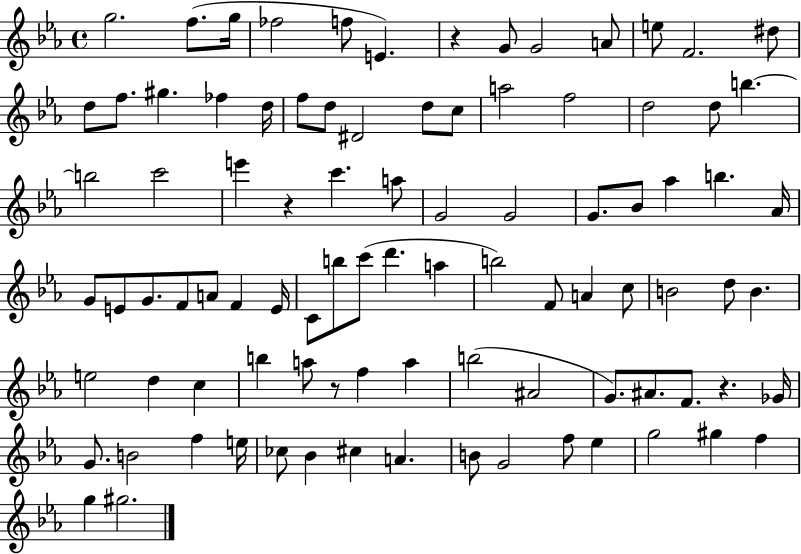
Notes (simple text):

G5/h. F5/e. G5/s Fb5/h F5/e E4/q. R/q G4/e G4/h A4/e E5/e F4/h. D#5/e D5/e F5/e. G#5/q. Fb5/q D5/s F5/e D5/e D#4/h D5/e C5/e A5/h F5/h D5/h D5/e B5/q. B5/h C6/h E6/q R/q C6/q. A5/e G4/h G4/h G4/e. Bb4/e Ab5/q B5/q. Ab4/s G4/e E4/e G4/e. F4/e A4/e F4/q E4/s C4/e B5/e C6/e D6/q. A5/q B5/h F4/e A4/q C5/e B4/h D5/e B4/q. E5/h D5/q C5/q B5/q A5/e R/e F5/q A5/q B5/h A#4/h G4/e. A#4/e. F4/e. R/q. Gb4/s G4/e. B4/h F5/q E5/s Cb5/e Bb4/q C#5/q A4/q. B4/e G4/h F5/e Eb5/q G5/h G#5/q F5/q G5/q G#5/h.